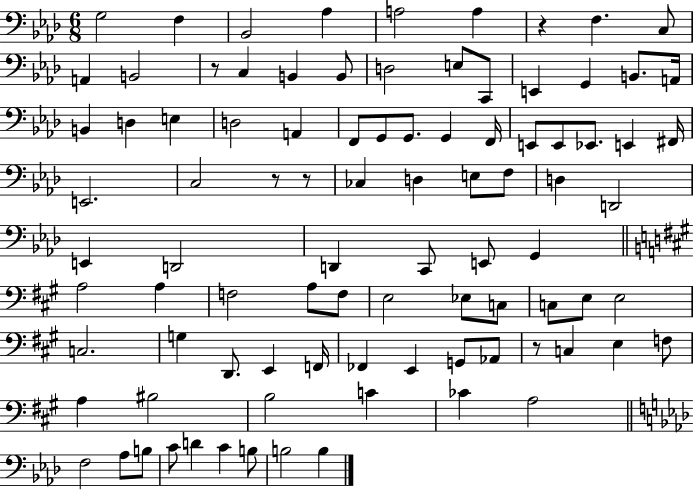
{
  \clef bass
  \numericTimeSignature
  \time 6/8
  \key aes \major
  g2 f4 | bes,2 aes4 | a2 a4 | r4 f4. c8 | \break a,4 b,2 | r8 c4 b,4 b,8 | d2 e8 c,8 | e,4 g,4 b,8. a,16 | \break b,4 d4 e4 | d2 a,4 | f,8 g,8 g,8. g,4 f,16 | e,8 e,8 ees,8. e,4 fis,16 | \break e,2. | c2 r8 r8 | ces4 d4 e8 f8 | d4 d,2 | \break e,4 d,2 | d,4 c,8 e,8 g,4 | \bar "||" \break \key a \major a2 a4 | f2 a8 f8 | e2 ees8 c8 | c8 e8 e2 | \break c2. | g4 d,8. e,4 f,16 | fes,4 e,4 g,8 aes,8 | r8 c4 e4 f8 | \break a4 bis2 | b2 c'4 | ces'4 a2 | \bar "||" \break \key aes \major f2 aes8 b8 | c'8 d'4 c'4 b8 | b2 b4 | \bar "|."
}